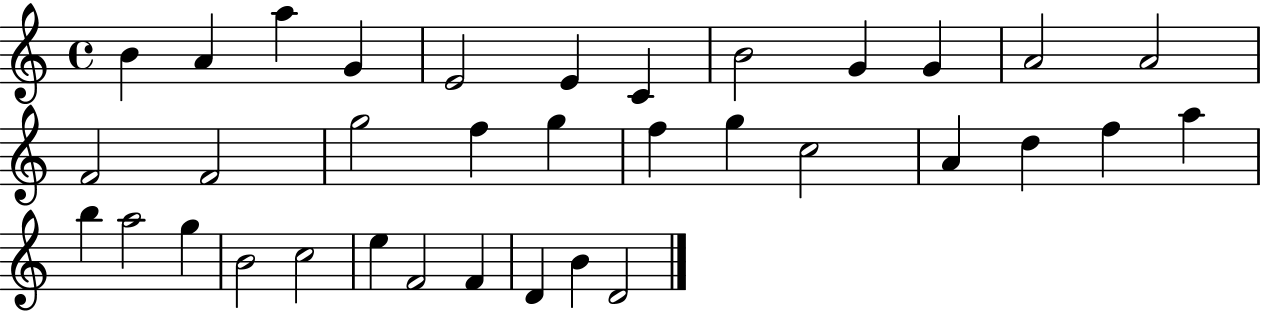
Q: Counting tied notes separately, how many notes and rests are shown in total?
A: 35